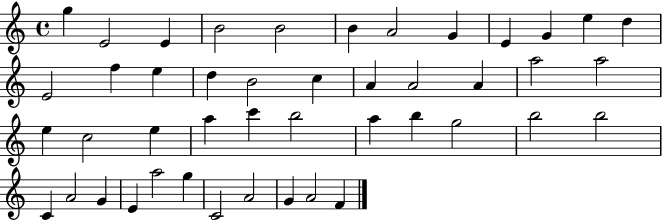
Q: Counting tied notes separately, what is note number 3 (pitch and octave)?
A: E4